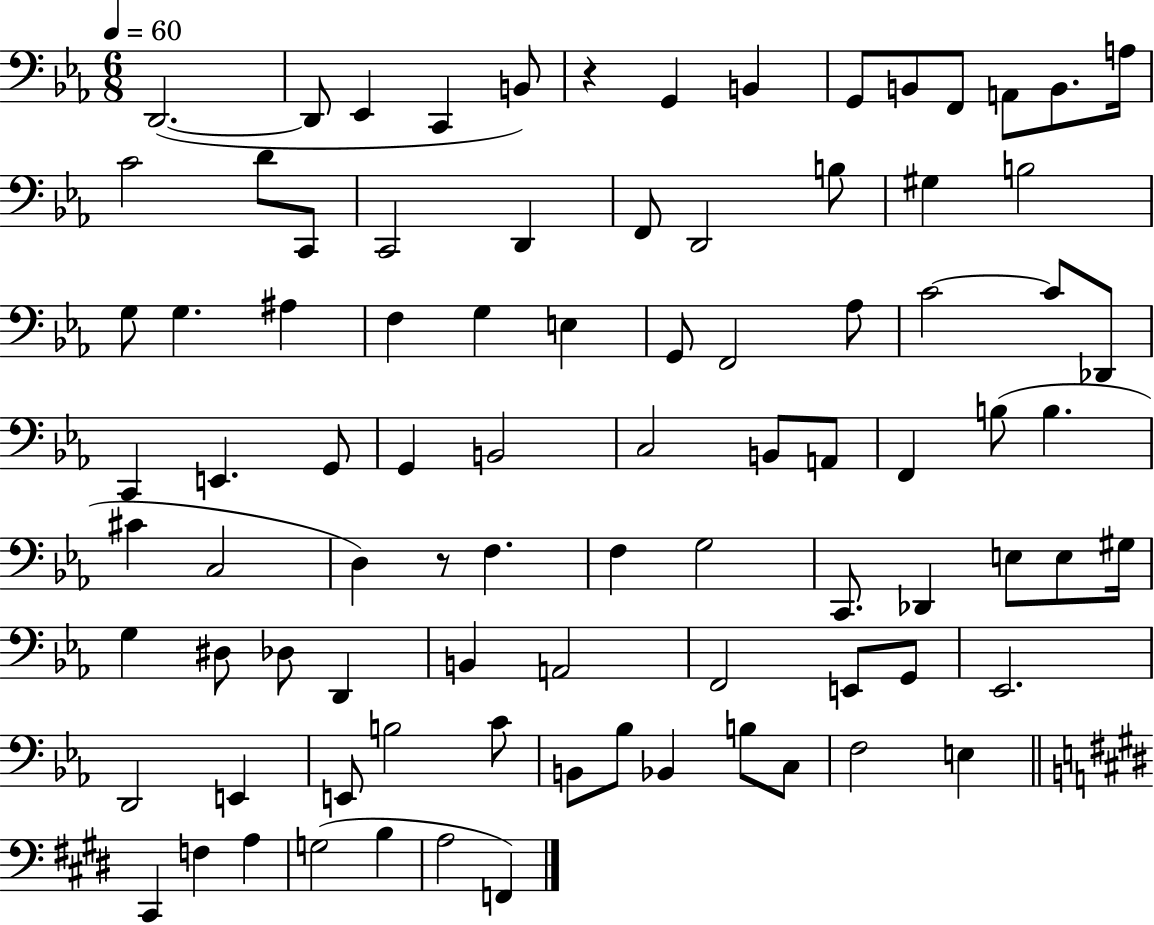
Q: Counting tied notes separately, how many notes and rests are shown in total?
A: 88